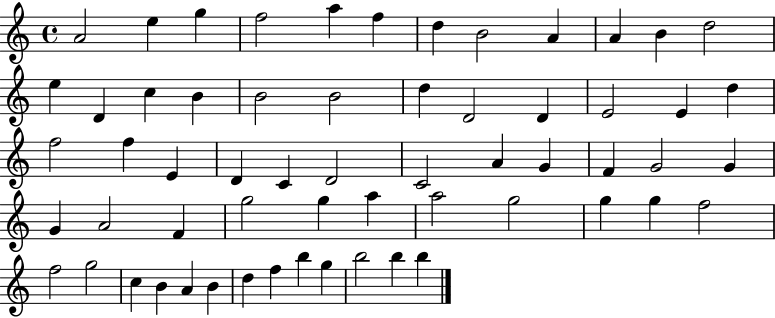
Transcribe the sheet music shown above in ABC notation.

X:1
T:
M:C
L:1/8
K:C
A4 e2 g2 | f4 a2 f2 | d2 B4 A2 | A2 B2 d4 |
e2 D2 c2 B2 | B4 B4 | d2 D4 D2 | E4 E2 d2 |
f4 f2 E2 | D2 C2 D4 | C4 A2 G2 | F2 G4 G2 |
G2 A4 F2 | g4 g2 a2 | a4 g4 | g2 g2 f4 |
f4 g4 | c2 B2 A2 B2 | d2 f2 b2 g2 | b4 b2 b2 |]